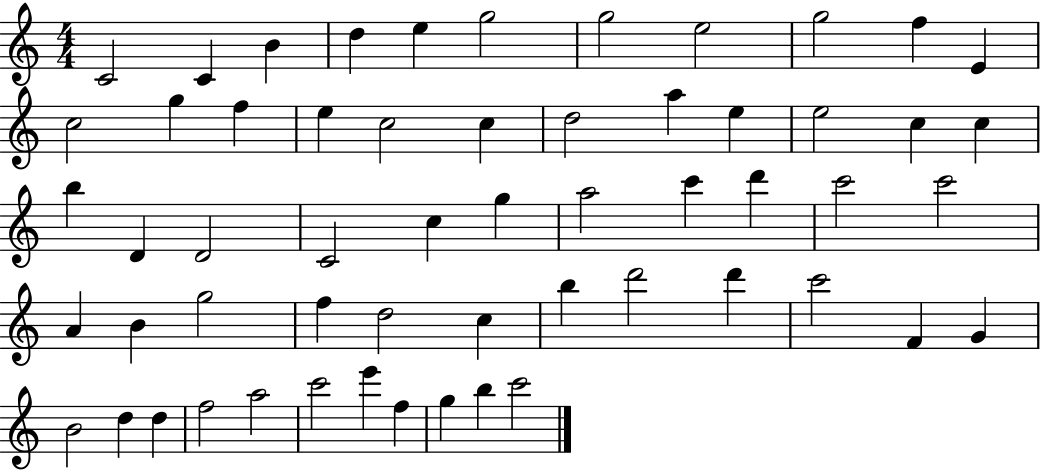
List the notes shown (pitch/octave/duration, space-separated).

C4/h C4/q B4/q D5/q E5/q G5/h G5/h E5/h G5/h F5/q E4/q C5/h G5/q F5/q E5/q C5/h C5/q D5/h A5/q E5/q E5/h C5/q C5/q B5/q D4/q D4/h C4/h C5/q G5/q A5/h C6/q D6/q C6/h C6/h A4/q B4/q G5/h F5/q D5/h C5/q B5/q D6/h D6/q C6/h F4/q G4/q B4/h D5/q D5/q F5/h A5/h C6/h E6/q F5/q G5/q B5/q C6/h